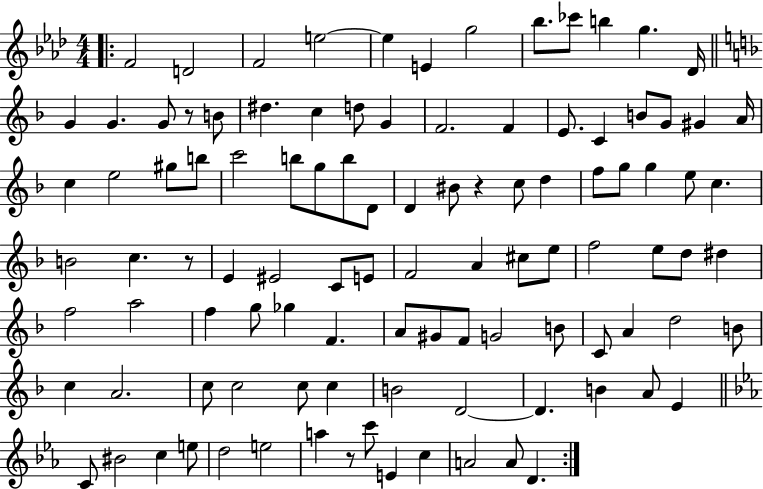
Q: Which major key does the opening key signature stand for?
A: Ab major